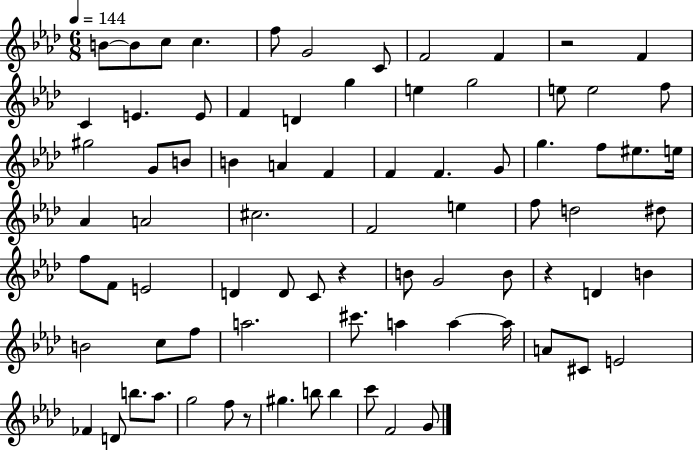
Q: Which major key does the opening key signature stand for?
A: Ab major